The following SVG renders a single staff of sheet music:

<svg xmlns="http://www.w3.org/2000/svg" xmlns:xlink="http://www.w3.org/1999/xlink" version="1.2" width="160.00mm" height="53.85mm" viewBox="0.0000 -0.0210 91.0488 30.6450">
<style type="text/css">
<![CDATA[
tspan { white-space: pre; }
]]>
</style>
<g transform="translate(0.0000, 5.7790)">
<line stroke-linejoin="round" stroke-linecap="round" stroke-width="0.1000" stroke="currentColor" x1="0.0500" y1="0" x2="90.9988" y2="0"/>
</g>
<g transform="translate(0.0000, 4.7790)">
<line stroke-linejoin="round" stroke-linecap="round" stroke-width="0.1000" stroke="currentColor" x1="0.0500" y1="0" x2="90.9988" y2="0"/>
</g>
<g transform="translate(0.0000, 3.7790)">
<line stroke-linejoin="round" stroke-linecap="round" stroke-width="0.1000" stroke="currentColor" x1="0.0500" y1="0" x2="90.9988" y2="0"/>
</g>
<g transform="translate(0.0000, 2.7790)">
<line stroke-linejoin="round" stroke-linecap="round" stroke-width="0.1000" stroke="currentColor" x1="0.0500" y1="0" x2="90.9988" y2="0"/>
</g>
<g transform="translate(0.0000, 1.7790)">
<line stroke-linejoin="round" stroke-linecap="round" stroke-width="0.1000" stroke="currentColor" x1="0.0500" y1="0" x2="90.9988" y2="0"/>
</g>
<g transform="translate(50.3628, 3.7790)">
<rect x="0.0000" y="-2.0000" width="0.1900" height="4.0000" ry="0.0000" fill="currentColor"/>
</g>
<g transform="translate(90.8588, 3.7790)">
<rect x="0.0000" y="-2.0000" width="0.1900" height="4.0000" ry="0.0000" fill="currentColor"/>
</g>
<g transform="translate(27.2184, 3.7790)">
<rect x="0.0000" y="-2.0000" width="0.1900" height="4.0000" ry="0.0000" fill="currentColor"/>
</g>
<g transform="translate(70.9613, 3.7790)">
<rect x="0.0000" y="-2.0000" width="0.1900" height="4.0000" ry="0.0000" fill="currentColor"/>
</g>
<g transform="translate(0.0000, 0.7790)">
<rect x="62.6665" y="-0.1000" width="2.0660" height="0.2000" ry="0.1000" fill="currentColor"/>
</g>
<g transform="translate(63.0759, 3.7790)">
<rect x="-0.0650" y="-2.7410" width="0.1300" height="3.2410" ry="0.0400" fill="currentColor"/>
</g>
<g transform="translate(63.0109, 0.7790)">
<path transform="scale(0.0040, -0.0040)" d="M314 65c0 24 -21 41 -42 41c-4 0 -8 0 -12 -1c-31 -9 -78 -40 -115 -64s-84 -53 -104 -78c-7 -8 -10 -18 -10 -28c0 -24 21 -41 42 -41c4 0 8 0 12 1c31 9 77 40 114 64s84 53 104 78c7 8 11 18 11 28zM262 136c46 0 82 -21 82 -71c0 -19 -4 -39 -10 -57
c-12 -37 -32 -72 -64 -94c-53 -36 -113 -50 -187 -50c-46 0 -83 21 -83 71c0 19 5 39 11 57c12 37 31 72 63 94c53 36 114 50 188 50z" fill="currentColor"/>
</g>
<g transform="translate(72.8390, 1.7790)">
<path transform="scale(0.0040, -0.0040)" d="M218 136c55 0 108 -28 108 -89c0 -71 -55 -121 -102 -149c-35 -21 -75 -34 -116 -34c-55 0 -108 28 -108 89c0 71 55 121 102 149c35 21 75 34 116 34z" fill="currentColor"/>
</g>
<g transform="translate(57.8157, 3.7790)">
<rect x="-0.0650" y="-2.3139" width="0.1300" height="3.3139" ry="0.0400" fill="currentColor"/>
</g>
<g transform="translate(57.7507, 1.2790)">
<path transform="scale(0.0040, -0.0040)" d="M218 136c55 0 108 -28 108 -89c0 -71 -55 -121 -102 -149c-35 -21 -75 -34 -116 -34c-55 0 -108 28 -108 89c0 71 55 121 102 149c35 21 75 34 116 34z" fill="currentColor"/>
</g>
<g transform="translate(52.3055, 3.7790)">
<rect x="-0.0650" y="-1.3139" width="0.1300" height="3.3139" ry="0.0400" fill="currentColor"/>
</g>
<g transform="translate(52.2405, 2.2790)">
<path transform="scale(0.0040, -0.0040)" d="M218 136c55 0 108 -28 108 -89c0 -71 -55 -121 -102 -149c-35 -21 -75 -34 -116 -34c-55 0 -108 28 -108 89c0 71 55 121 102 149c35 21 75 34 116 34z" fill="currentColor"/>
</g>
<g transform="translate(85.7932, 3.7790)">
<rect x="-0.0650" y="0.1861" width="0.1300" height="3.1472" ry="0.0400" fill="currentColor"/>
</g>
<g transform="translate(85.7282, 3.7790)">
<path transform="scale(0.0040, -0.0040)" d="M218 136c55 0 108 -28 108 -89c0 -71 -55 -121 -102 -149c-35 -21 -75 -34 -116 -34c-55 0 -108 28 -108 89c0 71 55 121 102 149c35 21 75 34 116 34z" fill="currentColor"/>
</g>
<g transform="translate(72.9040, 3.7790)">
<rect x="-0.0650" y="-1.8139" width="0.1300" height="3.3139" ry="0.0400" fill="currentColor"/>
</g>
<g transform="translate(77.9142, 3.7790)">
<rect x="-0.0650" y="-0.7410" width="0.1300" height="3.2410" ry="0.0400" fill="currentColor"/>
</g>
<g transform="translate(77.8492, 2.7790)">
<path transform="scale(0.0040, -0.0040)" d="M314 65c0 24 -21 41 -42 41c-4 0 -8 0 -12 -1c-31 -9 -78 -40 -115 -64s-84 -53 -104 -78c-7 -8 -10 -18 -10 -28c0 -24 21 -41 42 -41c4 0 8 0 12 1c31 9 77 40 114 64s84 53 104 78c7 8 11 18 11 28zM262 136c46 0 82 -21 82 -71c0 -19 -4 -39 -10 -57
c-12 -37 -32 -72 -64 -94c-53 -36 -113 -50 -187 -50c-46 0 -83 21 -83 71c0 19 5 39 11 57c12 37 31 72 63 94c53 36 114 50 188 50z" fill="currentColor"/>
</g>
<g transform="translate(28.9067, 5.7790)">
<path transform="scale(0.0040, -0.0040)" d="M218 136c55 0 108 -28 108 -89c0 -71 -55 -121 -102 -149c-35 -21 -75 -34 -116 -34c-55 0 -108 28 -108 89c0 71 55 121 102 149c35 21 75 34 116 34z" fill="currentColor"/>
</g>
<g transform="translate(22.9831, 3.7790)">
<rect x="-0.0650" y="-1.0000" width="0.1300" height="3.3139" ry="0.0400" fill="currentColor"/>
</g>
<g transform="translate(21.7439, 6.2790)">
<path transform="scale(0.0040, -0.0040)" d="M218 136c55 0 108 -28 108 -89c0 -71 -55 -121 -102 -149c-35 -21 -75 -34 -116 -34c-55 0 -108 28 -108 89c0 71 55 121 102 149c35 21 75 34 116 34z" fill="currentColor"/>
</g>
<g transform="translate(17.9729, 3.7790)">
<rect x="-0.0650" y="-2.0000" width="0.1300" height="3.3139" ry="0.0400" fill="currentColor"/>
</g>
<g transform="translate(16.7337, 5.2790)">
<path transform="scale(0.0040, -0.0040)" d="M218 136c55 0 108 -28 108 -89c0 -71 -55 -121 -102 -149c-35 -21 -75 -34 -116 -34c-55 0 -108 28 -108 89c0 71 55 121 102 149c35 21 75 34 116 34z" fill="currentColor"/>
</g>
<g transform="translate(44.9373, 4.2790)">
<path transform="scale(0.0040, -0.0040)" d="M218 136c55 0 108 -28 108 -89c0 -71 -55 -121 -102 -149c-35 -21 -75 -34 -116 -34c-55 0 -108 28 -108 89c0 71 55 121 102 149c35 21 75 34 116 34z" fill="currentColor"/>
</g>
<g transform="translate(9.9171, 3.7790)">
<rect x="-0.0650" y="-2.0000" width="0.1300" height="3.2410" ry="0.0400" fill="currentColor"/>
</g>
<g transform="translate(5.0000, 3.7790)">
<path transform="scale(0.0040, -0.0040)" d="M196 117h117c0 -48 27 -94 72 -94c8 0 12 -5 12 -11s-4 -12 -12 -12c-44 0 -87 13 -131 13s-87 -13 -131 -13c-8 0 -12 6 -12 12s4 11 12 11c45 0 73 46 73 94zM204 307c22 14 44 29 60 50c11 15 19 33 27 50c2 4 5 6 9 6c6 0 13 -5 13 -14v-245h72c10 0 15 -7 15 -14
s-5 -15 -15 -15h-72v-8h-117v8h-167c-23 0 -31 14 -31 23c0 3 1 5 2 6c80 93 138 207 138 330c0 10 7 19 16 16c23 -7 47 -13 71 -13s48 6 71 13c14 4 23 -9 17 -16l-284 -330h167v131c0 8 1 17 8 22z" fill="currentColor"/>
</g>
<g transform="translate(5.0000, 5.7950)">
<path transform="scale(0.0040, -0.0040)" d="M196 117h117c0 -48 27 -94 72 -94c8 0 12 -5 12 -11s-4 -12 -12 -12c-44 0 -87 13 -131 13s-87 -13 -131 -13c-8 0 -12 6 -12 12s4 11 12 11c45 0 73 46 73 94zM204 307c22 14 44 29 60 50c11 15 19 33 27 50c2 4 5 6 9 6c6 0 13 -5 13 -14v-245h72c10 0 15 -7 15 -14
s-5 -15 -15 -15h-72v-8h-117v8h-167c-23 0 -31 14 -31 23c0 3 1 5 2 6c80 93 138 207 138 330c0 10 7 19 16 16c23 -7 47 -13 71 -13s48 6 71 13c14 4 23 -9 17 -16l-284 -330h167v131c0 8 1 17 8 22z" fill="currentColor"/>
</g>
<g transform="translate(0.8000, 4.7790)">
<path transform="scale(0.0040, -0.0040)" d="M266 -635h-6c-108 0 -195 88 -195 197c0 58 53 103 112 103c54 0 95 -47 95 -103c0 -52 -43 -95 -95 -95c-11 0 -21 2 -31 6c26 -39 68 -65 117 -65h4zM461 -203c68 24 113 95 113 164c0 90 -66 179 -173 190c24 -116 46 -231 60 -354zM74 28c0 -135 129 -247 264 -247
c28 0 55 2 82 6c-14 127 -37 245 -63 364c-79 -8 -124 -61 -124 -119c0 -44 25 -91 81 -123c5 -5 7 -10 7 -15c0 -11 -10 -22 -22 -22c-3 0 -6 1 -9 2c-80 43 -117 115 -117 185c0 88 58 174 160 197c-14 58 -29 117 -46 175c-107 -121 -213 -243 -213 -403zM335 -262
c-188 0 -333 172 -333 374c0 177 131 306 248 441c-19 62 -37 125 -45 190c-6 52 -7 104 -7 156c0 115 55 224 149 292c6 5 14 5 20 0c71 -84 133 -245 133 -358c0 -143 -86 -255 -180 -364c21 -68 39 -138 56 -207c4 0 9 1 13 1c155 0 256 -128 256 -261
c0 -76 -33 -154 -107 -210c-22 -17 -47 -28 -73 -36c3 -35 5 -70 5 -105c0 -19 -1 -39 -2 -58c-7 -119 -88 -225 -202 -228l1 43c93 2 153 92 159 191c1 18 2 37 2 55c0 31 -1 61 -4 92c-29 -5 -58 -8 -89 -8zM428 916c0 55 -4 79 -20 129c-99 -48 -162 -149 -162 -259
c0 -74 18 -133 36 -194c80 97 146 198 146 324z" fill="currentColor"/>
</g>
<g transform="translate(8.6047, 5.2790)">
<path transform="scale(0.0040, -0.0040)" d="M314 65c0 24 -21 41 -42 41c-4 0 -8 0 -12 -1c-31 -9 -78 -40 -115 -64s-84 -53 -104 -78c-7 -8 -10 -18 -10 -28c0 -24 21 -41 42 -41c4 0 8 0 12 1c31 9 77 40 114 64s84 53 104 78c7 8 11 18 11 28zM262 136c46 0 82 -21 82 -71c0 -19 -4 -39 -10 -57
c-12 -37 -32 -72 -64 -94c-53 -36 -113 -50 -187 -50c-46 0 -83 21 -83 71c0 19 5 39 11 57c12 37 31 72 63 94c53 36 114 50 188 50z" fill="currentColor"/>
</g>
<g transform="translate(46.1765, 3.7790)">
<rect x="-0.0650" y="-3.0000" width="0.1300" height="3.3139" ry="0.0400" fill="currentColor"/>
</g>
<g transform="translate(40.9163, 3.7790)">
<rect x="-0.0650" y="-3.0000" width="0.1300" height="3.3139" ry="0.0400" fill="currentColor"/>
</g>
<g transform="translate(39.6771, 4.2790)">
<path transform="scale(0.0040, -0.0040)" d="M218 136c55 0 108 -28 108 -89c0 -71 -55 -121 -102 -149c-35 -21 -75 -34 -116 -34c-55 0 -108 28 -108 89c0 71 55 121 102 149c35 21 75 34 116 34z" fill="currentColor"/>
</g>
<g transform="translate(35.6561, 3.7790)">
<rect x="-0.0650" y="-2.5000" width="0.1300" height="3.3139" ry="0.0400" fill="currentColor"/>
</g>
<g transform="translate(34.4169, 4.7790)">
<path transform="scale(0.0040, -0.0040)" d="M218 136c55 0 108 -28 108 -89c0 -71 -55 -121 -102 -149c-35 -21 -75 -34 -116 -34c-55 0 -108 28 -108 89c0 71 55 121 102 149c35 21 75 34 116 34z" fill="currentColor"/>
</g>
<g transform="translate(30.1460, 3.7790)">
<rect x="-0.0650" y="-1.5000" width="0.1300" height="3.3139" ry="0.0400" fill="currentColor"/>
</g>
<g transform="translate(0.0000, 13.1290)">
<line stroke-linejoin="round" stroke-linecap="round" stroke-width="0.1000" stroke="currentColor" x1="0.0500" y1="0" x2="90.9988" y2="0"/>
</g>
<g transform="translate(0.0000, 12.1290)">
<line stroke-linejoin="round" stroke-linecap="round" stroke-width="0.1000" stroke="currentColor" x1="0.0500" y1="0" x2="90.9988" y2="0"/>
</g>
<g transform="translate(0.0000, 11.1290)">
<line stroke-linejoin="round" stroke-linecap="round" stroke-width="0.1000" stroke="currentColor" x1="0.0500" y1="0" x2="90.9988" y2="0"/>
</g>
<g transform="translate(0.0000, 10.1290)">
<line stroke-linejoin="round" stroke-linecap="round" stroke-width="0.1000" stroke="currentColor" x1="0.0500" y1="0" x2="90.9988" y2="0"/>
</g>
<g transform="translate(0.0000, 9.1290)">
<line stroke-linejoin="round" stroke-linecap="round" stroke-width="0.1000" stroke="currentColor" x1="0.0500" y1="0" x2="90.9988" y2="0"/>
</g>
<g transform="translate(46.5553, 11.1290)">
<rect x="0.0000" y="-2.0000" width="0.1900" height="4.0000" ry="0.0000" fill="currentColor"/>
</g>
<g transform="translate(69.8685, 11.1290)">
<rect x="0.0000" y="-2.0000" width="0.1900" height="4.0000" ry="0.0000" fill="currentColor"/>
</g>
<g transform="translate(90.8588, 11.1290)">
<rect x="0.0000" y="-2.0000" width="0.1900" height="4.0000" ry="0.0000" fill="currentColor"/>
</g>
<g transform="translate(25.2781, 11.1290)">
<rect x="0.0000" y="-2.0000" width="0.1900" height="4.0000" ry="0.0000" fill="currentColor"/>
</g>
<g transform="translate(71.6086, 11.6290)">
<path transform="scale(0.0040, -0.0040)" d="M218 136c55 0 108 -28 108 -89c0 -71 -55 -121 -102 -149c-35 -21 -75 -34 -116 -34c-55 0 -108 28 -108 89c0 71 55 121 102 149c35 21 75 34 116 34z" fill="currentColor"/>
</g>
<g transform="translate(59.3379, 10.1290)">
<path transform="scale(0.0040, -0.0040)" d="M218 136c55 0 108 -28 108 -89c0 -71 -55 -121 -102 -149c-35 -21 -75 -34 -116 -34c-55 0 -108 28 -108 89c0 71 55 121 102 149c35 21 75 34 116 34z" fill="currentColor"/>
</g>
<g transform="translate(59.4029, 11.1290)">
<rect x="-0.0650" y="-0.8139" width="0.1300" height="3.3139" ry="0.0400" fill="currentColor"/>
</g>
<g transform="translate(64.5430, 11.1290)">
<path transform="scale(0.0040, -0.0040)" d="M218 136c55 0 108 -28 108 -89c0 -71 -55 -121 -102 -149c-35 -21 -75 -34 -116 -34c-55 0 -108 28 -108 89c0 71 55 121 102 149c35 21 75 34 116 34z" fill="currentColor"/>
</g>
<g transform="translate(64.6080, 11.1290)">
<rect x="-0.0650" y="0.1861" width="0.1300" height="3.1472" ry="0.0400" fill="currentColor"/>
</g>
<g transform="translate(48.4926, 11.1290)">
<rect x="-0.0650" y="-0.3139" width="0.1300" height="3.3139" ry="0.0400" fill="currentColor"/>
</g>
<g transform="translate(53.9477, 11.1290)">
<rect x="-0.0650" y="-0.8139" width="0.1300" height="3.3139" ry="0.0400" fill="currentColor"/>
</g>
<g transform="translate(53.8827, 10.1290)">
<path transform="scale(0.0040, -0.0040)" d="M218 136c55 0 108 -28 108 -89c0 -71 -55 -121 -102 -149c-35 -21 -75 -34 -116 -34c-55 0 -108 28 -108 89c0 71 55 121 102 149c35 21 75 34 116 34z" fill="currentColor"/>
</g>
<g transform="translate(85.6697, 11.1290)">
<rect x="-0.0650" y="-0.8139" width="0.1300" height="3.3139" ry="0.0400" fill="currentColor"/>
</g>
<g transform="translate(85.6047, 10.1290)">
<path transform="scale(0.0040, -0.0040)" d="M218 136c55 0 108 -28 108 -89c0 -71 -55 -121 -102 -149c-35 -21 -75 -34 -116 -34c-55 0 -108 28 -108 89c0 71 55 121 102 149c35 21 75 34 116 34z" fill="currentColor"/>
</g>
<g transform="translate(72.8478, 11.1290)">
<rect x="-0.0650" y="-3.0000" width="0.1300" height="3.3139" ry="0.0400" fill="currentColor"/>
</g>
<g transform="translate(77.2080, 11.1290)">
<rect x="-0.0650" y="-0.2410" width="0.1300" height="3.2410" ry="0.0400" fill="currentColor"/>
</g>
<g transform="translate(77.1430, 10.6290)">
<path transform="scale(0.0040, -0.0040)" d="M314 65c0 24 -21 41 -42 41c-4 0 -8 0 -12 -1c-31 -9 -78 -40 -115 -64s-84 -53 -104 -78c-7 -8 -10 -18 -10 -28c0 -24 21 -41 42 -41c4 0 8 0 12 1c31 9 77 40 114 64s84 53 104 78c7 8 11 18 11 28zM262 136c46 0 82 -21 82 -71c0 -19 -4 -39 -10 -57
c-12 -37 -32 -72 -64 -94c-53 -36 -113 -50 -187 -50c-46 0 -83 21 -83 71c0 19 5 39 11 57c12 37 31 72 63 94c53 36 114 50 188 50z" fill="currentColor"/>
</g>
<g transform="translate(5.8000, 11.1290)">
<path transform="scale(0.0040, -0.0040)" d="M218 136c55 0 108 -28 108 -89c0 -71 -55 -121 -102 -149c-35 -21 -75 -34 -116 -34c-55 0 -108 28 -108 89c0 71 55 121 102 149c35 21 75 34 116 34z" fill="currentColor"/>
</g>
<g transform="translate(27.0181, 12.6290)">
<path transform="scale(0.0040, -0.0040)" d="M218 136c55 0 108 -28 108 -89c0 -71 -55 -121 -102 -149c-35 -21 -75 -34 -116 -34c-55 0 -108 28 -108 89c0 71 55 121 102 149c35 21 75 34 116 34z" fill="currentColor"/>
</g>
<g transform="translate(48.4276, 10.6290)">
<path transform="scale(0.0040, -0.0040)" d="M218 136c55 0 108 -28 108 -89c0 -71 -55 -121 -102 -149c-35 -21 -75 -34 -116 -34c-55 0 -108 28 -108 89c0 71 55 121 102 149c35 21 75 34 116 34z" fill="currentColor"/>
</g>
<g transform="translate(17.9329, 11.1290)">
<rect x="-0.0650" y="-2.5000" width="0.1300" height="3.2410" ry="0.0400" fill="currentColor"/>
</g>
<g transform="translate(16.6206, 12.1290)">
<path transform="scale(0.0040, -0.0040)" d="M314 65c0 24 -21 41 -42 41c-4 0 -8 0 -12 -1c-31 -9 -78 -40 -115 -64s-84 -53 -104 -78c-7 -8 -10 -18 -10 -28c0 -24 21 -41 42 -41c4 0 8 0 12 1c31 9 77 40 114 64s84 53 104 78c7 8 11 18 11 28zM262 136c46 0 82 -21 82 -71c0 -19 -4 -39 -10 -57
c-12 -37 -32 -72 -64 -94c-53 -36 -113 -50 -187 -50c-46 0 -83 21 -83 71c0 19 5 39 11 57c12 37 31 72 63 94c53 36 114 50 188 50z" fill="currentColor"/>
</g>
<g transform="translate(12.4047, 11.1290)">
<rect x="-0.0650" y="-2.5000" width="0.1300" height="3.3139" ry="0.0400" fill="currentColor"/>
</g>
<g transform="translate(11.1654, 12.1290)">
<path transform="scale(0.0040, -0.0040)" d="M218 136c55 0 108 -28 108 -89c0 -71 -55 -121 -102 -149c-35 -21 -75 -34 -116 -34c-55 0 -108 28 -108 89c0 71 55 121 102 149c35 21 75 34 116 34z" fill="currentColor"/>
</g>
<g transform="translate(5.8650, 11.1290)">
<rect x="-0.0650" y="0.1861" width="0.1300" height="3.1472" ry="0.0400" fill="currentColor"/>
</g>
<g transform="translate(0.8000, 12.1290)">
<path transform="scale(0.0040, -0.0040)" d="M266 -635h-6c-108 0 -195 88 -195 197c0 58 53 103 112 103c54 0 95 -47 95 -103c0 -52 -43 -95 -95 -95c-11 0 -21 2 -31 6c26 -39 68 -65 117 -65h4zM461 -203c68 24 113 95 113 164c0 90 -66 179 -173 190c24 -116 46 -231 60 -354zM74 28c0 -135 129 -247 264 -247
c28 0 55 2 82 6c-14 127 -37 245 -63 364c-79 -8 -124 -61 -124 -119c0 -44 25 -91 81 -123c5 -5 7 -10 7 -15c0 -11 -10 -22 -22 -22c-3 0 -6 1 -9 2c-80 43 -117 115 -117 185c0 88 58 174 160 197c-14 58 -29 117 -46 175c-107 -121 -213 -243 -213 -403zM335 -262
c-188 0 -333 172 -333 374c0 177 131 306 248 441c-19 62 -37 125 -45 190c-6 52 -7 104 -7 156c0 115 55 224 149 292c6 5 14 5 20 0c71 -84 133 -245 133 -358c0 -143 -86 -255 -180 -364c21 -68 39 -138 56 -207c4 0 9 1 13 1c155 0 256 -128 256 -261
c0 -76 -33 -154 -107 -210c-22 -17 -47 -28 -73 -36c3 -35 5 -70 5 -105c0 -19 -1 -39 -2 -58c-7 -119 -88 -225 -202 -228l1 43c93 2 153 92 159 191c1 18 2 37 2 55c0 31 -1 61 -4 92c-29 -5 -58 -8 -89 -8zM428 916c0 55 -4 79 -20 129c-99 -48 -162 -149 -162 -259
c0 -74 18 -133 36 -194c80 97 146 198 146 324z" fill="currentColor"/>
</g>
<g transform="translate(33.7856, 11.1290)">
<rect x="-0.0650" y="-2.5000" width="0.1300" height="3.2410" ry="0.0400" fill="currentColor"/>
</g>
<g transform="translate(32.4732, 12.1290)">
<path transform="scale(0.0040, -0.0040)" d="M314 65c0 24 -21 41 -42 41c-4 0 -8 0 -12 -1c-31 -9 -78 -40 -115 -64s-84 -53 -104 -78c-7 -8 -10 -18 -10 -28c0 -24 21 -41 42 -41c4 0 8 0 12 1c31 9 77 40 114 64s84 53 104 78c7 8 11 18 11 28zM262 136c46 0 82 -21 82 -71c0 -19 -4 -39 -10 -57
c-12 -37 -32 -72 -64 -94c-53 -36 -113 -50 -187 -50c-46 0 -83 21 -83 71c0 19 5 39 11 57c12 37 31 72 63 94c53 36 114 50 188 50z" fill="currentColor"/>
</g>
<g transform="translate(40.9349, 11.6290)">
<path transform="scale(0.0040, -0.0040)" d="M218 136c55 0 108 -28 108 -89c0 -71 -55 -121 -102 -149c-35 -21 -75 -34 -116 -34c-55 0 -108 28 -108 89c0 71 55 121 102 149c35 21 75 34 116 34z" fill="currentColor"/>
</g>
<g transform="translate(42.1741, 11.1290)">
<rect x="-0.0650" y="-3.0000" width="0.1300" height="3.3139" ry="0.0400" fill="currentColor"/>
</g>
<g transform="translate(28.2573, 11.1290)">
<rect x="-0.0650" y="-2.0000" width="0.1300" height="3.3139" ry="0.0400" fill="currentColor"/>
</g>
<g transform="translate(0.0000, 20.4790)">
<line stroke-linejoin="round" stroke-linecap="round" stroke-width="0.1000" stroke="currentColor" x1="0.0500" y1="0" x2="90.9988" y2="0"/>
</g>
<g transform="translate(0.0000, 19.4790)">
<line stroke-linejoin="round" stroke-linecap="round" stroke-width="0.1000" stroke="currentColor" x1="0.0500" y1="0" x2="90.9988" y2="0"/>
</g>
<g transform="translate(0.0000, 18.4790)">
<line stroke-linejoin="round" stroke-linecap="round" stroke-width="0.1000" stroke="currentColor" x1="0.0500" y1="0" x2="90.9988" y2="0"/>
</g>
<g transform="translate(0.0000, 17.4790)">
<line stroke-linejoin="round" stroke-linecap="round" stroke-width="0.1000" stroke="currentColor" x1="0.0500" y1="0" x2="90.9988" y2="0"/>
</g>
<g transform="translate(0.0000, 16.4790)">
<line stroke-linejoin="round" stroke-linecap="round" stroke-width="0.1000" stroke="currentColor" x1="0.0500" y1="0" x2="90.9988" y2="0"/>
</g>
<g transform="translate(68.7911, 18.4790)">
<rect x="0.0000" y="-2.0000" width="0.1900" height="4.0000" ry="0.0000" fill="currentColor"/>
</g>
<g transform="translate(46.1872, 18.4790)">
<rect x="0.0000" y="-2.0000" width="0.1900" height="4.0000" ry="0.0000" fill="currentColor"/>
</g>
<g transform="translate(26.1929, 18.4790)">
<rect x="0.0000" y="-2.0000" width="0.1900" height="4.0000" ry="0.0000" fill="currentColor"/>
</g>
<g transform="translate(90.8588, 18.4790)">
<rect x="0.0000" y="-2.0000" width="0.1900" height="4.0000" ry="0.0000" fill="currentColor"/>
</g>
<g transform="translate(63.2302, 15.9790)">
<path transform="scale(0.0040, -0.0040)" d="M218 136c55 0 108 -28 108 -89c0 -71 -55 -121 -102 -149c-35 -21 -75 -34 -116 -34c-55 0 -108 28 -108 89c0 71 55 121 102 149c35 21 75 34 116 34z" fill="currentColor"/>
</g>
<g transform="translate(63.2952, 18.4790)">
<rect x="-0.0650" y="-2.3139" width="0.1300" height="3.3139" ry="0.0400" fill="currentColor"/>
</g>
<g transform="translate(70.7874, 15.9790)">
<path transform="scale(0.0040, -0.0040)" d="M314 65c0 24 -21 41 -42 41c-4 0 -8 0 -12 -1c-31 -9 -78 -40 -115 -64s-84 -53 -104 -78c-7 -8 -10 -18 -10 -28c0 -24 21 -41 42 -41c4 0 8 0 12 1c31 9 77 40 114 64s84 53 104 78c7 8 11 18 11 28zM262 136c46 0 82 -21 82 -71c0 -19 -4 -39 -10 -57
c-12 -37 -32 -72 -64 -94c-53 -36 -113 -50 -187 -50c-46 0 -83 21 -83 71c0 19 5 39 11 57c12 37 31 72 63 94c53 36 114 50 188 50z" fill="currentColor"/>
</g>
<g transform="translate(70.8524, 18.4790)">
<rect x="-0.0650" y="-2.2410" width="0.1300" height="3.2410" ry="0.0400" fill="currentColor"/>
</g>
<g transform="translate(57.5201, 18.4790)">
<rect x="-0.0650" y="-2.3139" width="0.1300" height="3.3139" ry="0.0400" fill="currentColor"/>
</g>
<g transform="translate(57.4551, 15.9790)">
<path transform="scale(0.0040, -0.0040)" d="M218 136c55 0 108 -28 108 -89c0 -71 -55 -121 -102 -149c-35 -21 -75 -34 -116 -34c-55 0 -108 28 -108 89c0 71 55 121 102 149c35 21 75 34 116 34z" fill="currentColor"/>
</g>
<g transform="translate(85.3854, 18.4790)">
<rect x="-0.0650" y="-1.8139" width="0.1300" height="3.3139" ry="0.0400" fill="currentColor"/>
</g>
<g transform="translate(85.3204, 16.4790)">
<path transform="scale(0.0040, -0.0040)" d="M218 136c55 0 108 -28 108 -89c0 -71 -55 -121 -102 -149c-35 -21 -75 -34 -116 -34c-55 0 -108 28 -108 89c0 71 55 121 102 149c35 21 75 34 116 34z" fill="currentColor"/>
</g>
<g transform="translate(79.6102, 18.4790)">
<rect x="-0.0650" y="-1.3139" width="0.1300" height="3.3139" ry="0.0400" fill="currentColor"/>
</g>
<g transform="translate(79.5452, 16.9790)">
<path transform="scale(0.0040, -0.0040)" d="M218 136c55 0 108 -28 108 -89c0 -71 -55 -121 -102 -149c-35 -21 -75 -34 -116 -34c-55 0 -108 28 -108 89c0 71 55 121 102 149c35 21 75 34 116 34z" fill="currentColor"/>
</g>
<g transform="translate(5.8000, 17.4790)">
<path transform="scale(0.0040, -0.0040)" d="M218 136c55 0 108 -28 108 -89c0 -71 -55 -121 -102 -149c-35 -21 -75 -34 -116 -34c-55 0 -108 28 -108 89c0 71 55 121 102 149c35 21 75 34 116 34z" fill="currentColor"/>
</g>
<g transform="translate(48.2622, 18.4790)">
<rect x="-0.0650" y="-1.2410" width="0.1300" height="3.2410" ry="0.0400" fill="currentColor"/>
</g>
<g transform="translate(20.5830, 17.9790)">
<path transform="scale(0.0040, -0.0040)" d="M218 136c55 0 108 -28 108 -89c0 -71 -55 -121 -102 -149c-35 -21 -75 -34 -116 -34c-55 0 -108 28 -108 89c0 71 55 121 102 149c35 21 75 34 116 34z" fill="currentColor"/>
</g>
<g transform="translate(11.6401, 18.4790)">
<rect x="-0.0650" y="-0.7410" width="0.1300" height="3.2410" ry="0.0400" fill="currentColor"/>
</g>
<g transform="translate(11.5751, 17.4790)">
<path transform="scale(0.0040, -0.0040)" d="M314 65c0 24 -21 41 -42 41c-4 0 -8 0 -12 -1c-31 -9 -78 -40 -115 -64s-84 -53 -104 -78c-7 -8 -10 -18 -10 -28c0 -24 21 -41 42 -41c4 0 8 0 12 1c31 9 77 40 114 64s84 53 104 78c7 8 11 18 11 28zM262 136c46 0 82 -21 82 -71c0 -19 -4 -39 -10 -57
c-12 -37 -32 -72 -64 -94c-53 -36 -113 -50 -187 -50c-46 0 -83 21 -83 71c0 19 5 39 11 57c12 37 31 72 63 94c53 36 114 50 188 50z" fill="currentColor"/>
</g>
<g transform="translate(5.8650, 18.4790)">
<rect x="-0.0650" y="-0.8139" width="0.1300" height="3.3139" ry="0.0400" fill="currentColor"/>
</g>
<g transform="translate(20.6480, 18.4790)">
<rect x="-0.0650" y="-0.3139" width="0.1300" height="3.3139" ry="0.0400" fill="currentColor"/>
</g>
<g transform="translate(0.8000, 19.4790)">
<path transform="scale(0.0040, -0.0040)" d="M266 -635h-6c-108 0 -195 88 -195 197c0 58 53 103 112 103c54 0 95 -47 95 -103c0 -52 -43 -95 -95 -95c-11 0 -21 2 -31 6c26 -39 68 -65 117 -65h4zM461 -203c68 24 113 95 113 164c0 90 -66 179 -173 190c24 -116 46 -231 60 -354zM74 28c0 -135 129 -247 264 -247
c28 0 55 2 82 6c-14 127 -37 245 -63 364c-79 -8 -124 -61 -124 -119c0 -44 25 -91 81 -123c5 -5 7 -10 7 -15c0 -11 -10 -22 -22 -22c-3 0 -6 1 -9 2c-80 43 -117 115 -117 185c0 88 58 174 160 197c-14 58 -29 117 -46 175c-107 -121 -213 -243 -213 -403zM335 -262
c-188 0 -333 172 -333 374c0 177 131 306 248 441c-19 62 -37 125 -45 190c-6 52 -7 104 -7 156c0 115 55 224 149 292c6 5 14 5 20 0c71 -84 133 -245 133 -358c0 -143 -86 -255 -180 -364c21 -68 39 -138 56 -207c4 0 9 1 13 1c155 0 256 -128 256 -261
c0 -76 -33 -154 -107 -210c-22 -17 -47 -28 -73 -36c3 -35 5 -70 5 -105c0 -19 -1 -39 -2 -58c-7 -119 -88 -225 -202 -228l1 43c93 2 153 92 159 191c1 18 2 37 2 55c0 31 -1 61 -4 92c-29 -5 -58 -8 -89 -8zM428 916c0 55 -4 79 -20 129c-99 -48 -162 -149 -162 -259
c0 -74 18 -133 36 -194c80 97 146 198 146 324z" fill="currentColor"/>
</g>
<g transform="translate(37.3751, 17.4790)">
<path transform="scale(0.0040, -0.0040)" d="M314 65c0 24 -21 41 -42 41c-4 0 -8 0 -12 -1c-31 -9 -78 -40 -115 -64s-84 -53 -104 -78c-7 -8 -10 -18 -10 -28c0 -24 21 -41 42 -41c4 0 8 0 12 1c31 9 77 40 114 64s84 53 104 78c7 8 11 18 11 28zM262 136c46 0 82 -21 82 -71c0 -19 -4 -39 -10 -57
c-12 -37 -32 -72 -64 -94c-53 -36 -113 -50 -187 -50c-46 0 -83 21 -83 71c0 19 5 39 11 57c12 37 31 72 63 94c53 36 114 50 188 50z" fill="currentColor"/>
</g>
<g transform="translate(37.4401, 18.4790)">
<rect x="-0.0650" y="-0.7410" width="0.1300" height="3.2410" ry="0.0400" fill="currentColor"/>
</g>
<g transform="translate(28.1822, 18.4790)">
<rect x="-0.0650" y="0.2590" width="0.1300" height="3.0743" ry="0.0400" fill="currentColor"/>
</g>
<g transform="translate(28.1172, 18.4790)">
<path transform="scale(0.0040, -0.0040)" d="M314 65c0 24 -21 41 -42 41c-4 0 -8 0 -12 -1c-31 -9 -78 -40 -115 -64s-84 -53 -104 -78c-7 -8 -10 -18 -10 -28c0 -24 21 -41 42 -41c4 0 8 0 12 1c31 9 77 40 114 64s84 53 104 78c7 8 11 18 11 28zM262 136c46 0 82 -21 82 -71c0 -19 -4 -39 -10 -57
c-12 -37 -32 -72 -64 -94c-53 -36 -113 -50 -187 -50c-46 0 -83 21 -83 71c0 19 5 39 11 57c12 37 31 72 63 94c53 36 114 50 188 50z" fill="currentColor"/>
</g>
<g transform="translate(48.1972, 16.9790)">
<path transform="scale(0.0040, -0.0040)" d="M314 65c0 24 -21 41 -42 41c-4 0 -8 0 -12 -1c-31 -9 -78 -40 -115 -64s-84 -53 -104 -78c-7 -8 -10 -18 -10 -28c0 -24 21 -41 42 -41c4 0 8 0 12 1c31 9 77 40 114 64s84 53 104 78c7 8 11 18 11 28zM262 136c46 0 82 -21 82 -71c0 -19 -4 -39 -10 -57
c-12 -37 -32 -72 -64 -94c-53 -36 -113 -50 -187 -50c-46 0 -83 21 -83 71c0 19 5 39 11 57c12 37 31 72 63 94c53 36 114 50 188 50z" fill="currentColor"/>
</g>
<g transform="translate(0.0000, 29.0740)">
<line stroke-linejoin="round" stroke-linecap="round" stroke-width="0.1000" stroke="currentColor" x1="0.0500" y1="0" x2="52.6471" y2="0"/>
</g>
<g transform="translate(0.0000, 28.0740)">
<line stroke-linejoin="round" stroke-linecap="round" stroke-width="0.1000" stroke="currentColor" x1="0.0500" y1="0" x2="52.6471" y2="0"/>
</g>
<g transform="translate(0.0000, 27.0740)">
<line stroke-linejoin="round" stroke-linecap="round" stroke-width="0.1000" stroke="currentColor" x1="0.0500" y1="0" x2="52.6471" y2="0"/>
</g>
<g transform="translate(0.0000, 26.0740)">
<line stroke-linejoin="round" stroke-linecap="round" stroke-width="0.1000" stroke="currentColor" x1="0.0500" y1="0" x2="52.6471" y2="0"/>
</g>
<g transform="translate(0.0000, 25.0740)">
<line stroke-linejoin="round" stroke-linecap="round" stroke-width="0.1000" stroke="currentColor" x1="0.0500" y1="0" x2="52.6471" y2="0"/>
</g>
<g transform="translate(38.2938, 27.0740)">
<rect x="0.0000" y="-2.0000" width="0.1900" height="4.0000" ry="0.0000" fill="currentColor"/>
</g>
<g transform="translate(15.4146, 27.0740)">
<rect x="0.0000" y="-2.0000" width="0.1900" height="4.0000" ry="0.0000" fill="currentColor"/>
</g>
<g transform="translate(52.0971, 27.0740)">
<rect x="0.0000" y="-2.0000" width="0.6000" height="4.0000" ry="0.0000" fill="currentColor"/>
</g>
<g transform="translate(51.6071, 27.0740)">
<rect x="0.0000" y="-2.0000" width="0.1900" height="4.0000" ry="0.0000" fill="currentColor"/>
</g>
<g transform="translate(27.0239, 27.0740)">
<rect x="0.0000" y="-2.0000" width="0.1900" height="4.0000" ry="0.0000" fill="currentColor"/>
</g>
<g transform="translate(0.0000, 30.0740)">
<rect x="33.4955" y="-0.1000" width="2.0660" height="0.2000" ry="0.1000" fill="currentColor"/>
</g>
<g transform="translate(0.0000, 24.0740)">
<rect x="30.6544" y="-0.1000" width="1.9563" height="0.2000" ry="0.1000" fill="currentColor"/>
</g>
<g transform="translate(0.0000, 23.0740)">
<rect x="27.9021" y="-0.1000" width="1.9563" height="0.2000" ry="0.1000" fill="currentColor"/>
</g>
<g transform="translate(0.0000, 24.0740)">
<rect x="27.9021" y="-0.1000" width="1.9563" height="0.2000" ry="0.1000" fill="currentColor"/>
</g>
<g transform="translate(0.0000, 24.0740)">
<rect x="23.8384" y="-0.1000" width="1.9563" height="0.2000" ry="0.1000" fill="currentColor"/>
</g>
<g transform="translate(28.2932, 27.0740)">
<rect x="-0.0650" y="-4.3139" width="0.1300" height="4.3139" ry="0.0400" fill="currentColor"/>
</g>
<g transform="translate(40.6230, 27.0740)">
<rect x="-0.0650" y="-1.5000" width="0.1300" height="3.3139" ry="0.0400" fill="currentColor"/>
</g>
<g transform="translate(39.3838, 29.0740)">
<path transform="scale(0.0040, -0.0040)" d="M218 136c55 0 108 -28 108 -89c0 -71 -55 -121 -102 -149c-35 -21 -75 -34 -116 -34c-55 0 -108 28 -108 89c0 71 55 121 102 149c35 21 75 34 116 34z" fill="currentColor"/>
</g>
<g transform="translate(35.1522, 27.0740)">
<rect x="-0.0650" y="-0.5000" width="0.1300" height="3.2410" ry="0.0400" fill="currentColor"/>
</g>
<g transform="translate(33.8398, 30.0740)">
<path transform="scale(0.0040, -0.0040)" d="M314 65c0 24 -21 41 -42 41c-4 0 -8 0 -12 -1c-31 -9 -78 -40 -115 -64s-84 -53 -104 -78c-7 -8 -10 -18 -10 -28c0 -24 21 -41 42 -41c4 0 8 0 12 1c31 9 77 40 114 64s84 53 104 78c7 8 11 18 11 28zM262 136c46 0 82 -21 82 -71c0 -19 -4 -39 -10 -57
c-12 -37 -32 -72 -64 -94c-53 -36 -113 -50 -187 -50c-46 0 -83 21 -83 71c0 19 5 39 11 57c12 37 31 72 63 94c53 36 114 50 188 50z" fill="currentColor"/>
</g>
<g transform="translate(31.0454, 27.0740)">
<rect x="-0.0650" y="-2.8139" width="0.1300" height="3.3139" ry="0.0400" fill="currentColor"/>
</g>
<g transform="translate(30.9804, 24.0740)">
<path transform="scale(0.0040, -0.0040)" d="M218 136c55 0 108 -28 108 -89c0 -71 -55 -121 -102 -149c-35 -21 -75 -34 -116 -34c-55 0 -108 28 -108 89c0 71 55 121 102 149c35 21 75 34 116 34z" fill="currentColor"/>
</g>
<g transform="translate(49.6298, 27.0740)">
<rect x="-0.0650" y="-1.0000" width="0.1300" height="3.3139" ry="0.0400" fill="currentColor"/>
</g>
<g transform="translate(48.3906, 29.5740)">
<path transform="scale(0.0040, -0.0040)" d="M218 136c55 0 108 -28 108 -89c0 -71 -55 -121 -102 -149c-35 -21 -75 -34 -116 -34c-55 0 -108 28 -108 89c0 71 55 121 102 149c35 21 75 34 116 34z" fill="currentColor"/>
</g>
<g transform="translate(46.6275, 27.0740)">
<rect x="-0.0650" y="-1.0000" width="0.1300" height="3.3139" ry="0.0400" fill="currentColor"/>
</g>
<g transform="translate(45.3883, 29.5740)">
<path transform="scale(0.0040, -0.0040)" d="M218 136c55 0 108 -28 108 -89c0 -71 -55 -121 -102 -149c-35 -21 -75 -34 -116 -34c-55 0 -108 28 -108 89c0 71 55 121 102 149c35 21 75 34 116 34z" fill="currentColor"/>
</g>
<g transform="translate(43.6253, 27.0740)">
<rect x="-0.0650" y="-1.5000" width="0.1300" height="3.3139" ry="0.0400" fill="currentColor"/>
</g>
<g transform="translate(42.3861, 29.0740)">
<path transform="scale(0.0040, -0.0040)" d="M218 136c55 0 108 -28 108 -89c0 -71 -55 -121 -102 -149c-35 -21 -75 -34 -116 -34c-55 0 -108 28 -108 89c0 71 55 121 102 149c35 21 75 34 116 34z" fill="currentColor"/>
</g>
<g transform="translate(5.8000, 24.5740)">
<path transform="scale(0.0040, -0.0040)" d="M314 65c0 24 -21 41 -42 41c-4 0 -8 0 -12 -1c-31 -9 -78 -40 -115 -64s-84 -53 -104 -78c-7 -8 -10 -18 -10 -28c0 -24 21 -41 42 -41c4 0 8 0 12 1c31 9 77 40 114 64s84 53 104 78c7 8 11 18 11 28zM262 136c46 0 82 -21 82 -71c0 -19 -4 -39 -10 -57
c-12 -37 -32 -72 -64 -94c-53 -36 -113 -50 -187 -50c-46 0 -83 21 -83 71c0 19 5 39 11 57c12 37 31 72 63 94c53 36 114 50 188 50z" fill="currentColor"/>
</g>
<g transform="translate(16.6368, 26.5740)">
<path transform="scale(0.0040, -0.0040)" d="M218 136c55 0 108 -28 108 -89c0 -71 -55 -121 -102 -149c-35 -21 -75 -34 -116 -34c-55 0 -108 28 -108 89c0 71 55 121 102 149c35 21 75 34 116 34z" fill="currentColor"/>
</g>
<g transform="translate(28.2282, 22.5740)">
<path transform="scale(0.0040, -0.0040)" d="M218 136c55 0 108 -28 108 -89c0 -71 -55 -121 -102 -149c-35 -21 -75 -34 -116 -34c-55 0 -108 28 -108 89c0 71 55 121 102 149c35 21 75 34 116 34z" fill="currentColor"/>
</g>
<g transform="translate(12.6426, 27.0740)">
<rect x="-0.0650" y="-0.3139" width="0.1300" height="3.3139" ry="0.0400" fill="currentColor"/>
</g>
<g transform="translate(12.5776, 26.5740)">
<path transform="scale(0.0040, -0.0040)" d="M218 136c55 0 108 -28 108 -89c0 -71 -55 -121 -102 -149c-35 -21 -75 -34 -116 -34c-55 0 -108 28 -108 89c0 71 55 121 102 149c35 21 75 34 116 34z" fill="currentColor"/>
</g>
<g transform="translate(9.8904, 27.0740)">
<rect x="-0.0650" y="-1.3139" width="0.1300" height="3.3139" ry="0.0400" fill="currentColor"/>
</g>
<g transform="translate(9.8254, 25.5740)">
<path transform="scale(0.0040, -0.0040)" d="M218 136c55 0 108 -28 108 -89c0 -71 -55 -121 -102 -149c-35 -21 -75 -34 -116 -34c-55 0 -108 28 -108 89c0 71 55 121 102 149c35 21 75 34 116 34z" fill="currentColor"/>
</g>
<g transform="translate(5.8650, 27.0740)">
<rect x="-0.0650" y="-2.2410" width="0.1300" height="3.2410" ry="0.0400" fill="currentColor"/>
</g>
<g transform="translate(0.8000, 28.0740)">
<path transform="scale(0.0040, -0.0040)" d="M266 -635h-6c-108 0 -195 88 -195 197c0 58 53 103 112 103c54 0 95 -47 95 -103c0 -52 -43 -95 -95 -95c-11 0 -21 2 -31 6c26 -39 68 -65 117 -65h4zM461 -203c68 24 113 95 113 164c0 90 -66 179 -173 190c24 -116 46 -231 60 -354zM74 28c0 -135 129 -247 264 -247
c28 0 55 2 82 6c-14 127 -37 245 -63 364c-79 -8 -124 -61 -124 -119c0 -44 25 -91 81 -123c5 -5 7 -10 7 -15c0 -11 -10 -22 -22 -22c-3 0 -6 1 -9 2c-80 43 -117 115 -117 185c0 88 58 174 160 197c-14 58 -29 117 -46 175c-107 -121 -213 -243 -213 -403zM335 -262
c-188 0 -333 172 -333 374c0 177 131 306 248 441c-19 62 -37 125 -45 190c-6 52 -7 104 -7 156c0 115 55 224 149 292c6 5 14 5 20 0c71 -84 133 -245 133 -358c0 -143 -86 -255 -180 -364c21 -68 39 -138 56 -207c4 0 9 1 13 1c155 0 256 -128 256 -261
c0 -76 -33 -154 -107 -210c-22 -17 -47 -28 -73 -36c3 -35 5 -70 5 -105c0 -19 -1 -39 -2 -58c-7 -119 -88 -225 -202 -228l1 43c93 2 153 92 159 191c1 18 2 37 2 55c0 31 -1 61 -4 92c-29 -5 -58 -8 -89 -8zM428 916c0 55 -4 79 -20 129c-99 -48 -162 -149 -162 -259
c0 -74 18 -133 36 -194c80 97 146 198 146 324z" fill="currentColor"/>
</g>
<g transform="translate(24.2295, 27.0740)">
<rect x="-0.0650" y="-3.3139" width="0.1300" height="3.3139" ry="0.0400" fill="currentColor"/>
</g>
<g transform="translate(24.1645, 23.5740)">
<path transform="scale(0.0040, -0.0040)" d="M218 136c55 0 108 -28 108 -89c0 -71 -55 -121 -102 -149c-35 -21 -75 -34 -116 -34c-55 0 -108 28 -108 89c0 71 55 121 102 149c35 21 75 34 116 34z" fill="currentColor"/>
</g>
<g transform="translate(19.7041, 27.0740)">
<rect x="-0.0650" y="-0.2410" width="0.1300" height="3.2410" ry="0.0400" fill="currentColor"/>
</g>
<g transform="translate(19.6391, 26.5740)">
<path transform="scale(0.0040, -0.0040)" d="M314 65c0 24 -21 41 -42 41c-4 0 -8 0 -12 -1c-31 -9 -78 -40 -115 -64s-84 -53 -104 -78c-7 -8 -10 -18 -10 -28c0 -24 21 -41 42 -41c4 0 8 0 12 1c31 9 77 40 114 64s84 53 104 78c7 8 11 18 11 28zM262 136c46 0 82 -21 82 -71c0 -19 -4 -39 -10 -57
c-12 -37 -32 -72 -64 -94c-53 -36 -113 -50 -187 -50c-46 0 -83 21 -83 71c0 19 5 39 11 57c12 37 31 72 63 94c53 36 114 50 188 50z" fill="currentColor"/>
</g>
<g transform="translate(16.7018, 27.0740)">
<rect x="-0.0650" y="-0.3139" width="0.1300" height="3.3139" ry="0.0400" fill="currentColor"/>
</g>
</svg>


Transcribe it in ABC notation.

X:1
T:
M:4/4
L:1/8
K:C
F4 F2 D2 | E2 G2 A2 A2 | e2 g2 a4 | f2 d4 B2 |
B2 G2 G4 | F2 G4 A2 | c2 d2 d2 B2 | A2 c4 d2 |
d2 d4 c2 | B4 d4 | e4 g2 g2 | g4 e2 f2 |
g4 e2 c2 | c2 c4 b2 | d'2 a2 C4 | E2 E2 D2 D2 |]